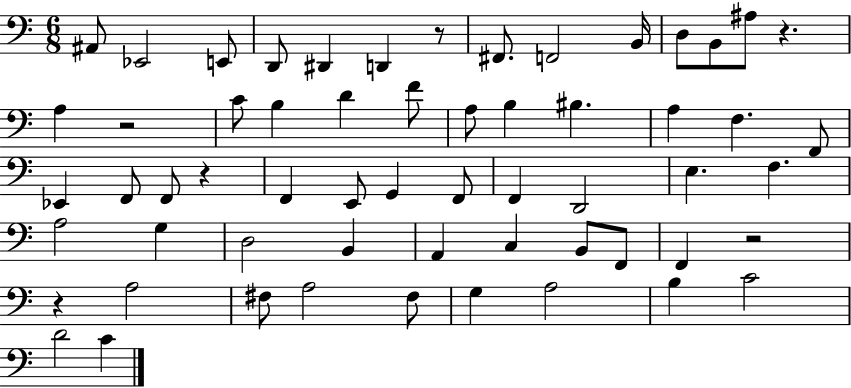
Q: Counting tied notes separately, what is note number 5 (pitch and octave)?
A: D#2